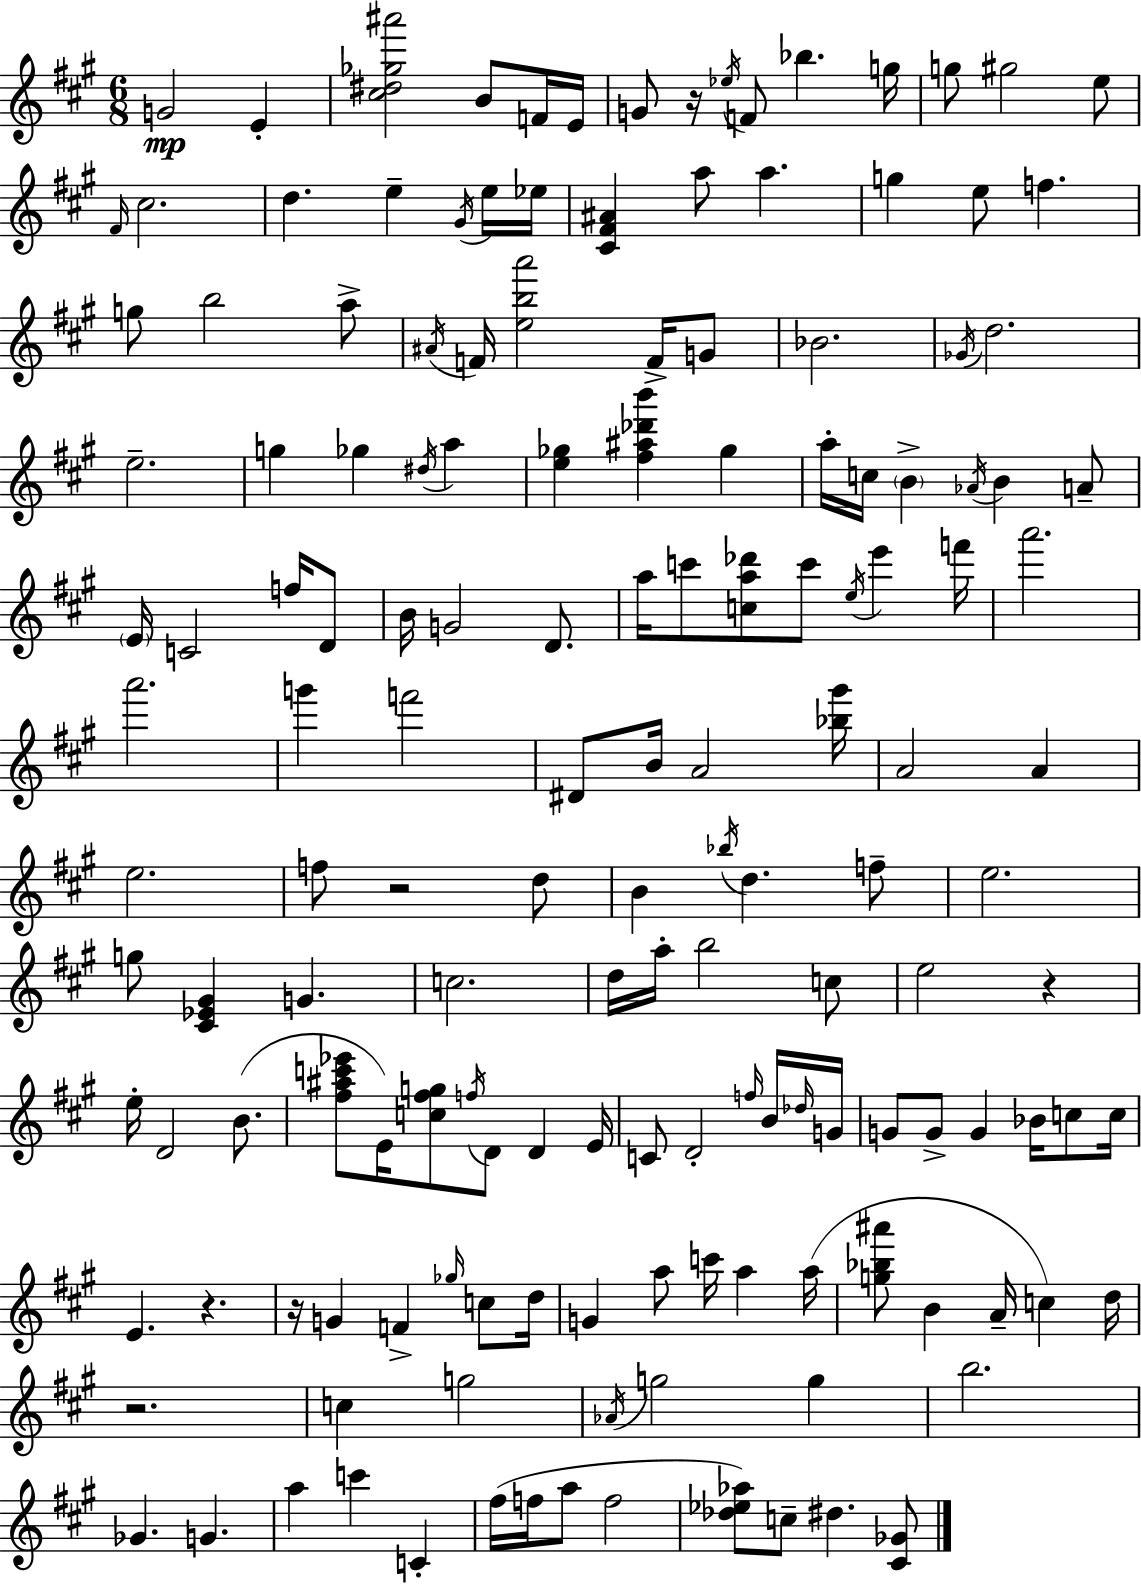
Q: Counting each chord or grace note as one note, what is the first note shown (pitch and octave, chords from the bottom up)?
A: G4